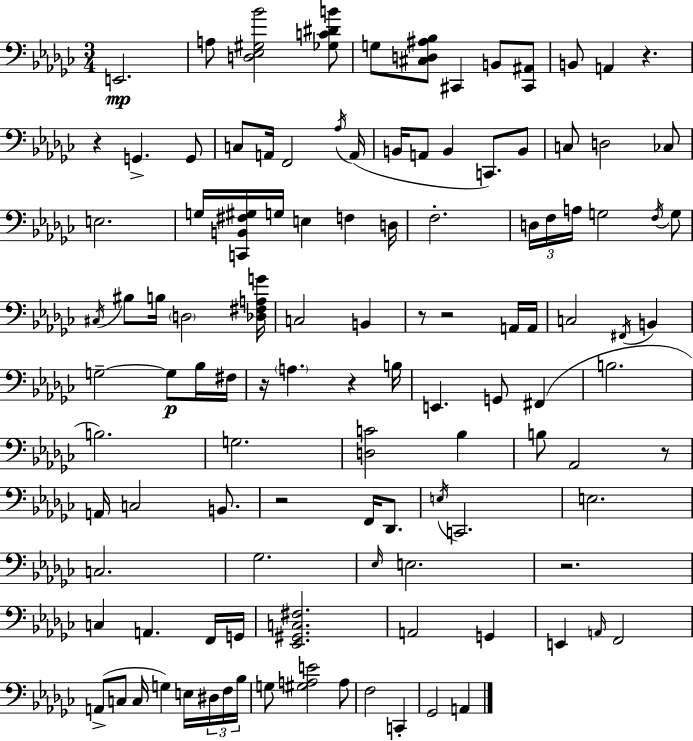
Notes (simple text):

E2/h. A3/e [D3,Eb3,G#3,Bb4]/h [Gb3,C4,D#4,B4]/e G3/e [C#3,D3,A#3,Bb3]/e C#2/q B2/e [C#2,A#2]/e B2/e A2/q R/q. R/q G2/q. G2/e C3/e A2/s F2/h {Ab3/s} A2/s B2/s A2/e B2/q C2/e. B2/e C3/e D3/h Cb3/e E3/h. G3/s [C2,B2,F#3,G#3]/s G3/s E3/q F3/q D3/s F3/h. 3(D3/s F3/s A3/s) G3/h {F3/s} G3/e {C#3/s} B#3/e B3/s D3/h [Db3,F#3,A3,G4]/s C3/h B2/q R/e R/h A2/s A2/s C3/h {F#2/s} B2/q G3/h G3/e Bb3/s F#3/s R/s A3/q. R/q B3/s E2/q. G2/e F#2/q B3/h. B3/h. G3/h. [D3,C4]/h Bb3/q B3/e Ab2/h R/e A2/s C3/h B2/e. R/h F2/s Db2/e. {E3/s} C2/h. E3/h. C3/h. Gb3/h. {Eb3/s} E3/h. R/h. C3/q A2/q. F2/s G2/s [Eb2,G#2,C3,F#3]/h. A2/h G2/q E2/q {A2/s} F2/h A2/e C3/e C3/s G3/q E3/s 3(D#3/s F3/s Bb3/s) G3/e [G#3,A3,E4]/h A3/e F3/h C2/q Gb2/h A2/q